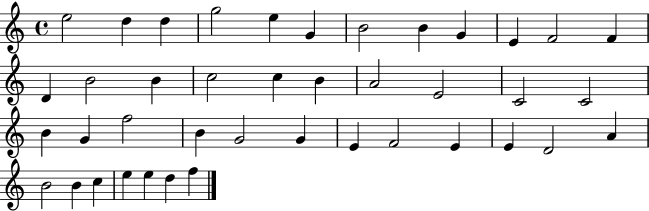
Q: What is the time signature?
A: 4/4